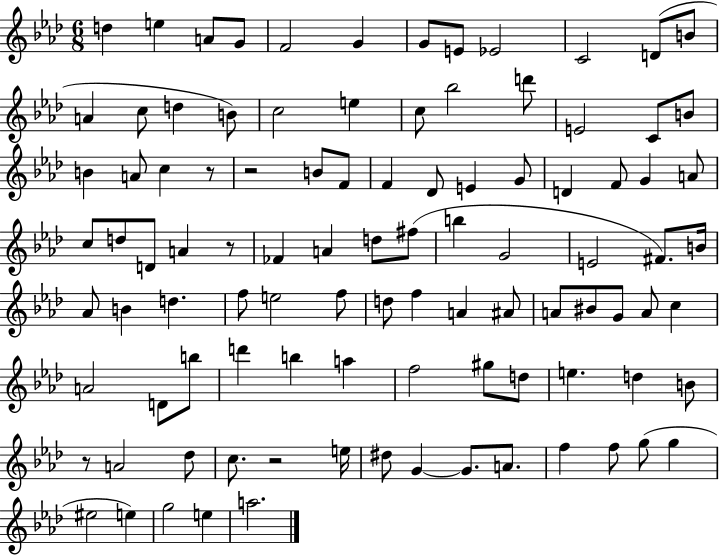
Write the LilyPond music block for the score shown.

{
  \clef treble
  \numericTimeSignature
  \time 6/8
  \key aes \major
  d''4 e''4 a'8 g'8 | f'2 g'4 | g'8 e'8 ees'2 | c'2 d'8( b'8 | \break a'4 c''8 d''4 b'8) | c''2 e''4 | c''8 bes''2 d'''8 | e'2 c'8 b'8 | \break b'4 a'8 c''4 r8 | r2 b'8 f'8 | f'4 des'8 e'4 g'8 | d'4 f'8 g'4 a'8 | \break c''8 d''8 d'8 a'4 r8 | fes'4 a'4 d''8 fis''8( | b''4 g'2 | e'2 fis'8.) b'16 | \break aes'8 b'4 d''4. | f''8 e''2 f''8 | d''8 f''4 a'4 ais'8 | a'8 bis'8 g'8 a'8 c''4 | \break a'2 d'8 b''8 | d'''4 b''4 a''4 | f''2 gis''8 d''8 | e''4. d''4 b'8 | \break r8 a'2 des''8 | c''8. r2 e''16 | dis''8 g'4~ g'8. a'8. | f''4 f''8 g''8( g''4 | \break eis''2 e''4) | g''2 e''4 | a''2. | \bar "|."
}